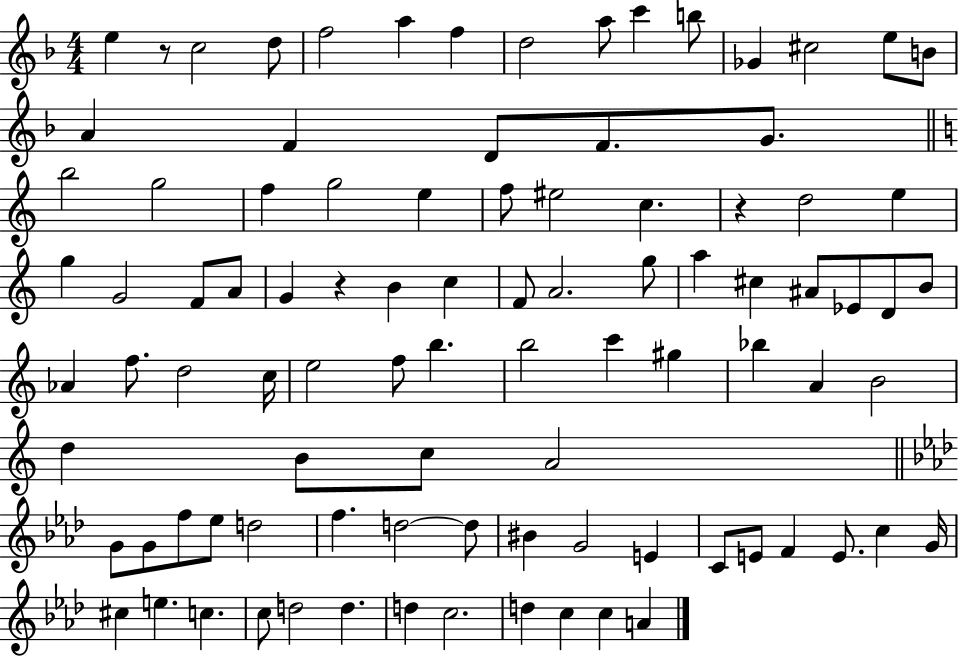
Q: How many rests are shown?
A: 3